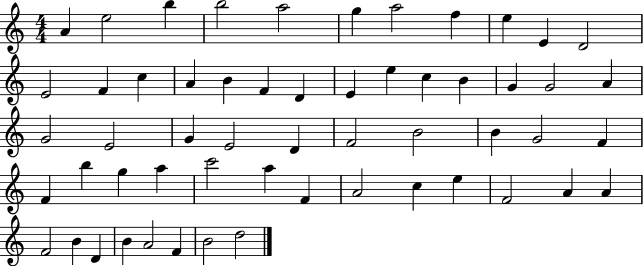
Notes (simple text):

A4/q E5/h B5/q B5/h A5/h G5/q A5/h F5/q E5/q E4/q D4/h E4/h F4/q C5/q A4/q B4/q F4/q D4/q E4/q E5/q C5/q B4/q G4/q G4/h A4/q G4/h E4/h G4/q E4/h D4/q F4/h B4/h B4/q G4/h F4/q F4/q B5/q G5/q A5/q C6/h A5/q F4/q A4/h C5/q E5/q F4/h A4/q A4/q F4/h B4/q D4/q B4/q A4/h F4/q B4/h D5/h